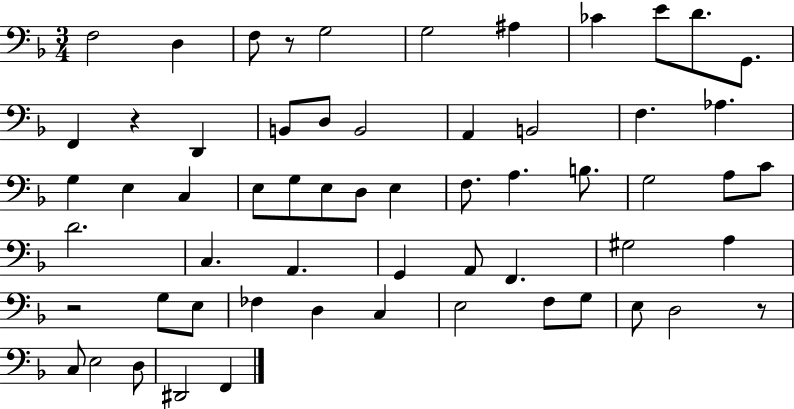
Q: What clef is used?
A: bass